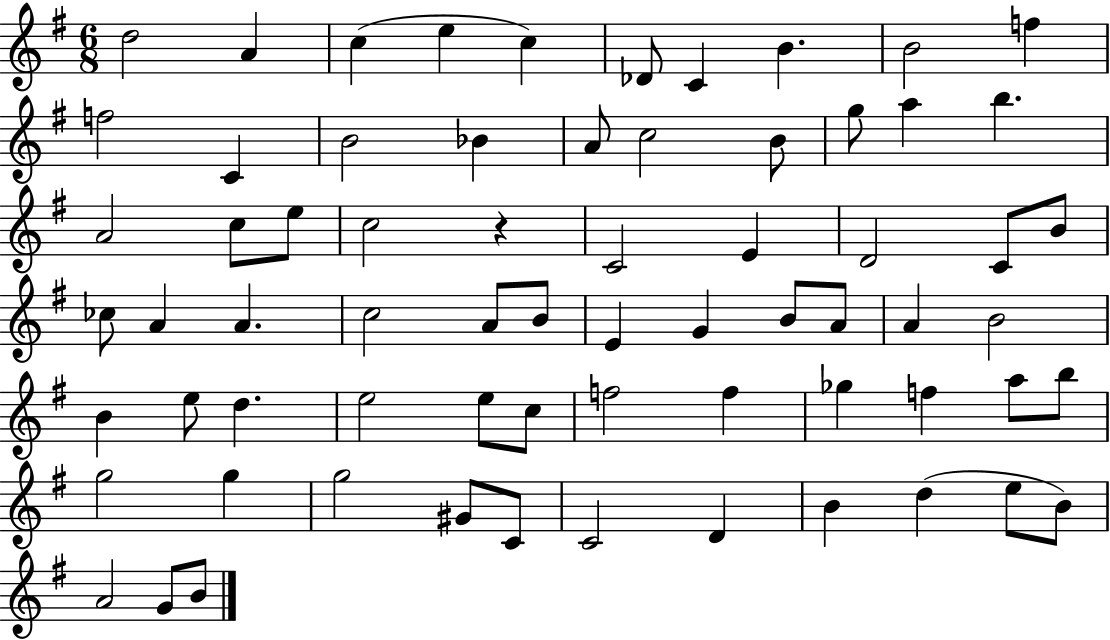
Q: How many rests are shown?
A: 1